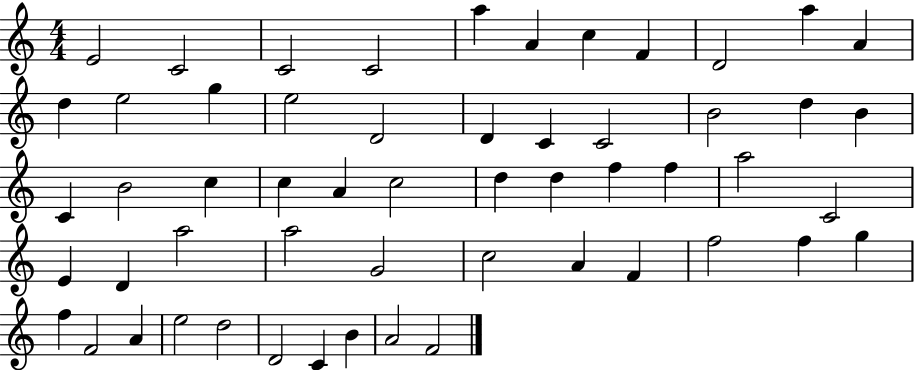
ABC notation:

X:1
T:
M:4/4
L:1/8
K:C
E4 C4 | C4 C4 | a2 A2 c2 F2 | D4 a2 A2 |
d2 e4 g2 | e4 D4 | D2 C2 C4 | B4 d2 B2 |
C2 B4 c2 | c2 A2 c4 | d2 d2 f2 f2 | a4 C4 |
E2 D2 a4 | a4 G4 | c4 A2 F2 | f4 f2 g2 |
f2 F4 A2 | e4 d4 | D4 C2 B2 | A4 F4 |]